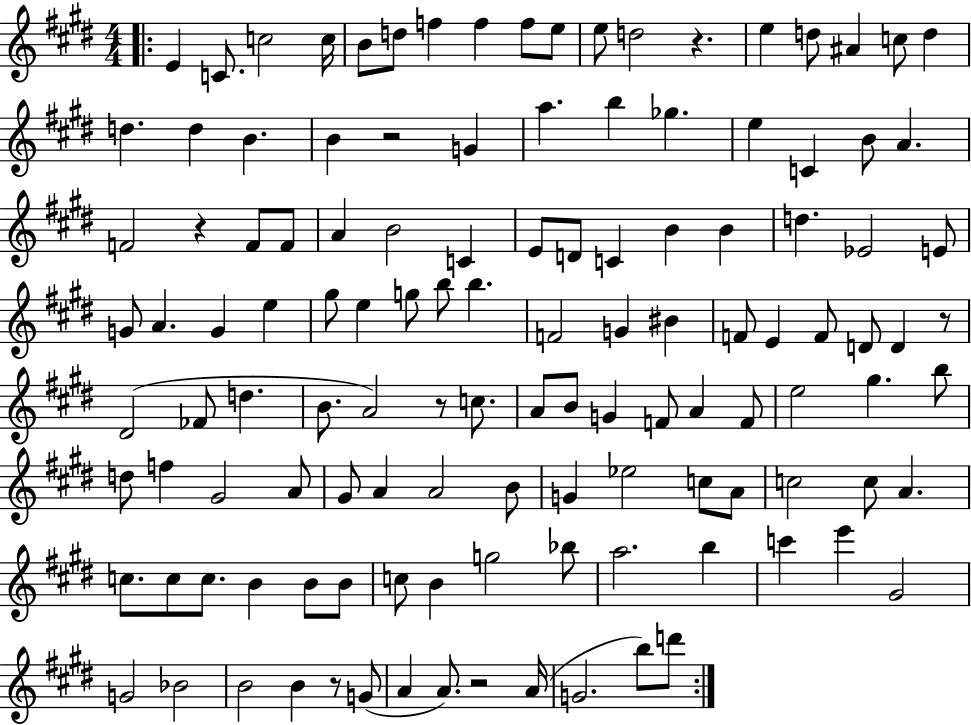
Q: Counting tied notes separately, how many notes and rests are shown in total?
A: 123